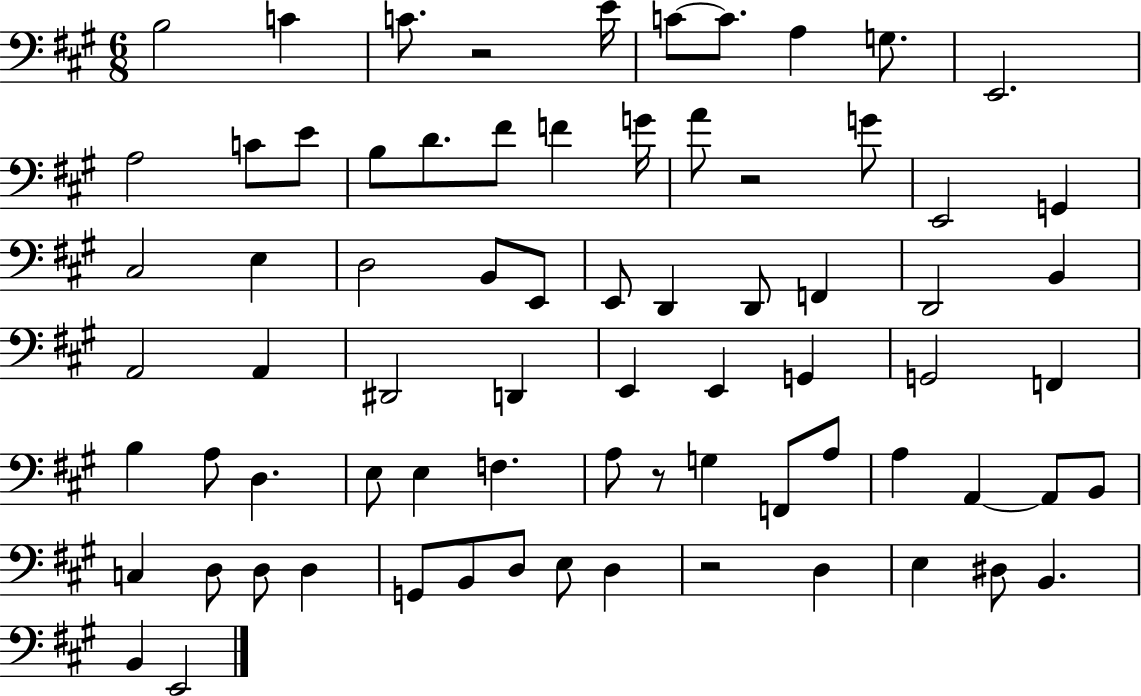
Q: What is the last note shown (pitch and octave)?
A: E2